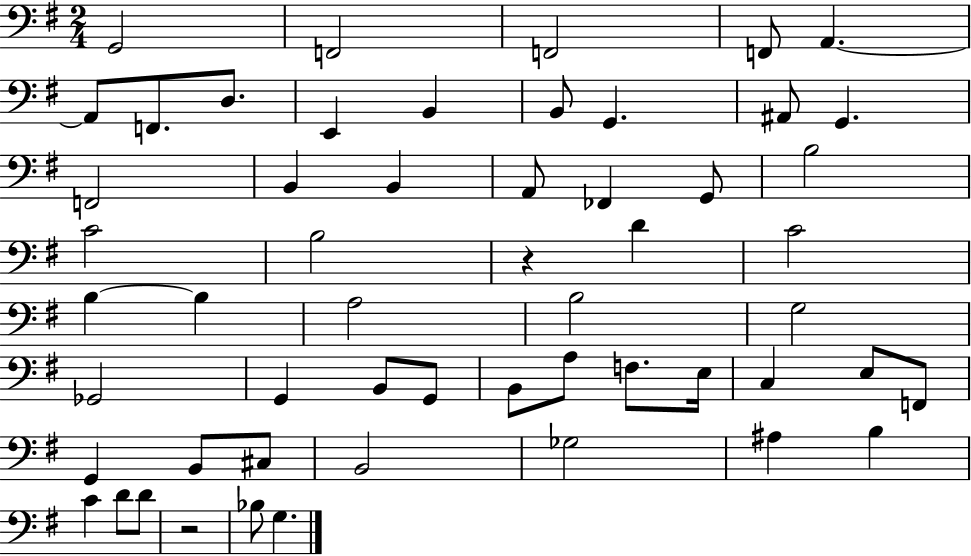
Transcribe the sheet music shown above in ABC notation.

X:1
T:
M:2/4
L:1/8
K:G clef=bass
G,,4 | =F,,4 | =F,,4 | =F,, A,,3- |
A,, =F,,3/2 D,3/2 | E,,2 B,,2 | B,, G,,3 | ^A,, G,,3 |
=F,,4 | B,,2 B,,2 | A,, _F,,2 G,, | B,4 |
C4 | B,4 | z2 D2 | C4 |
B,2- B,2 | A,4 | B,4 | G,4 |
_G,,4 | G,,2 B,, G,, | B,, A, =F,3/2 E,/2 | C,2 E, =F,, |
G,,2 B,, ^C, | B,,4 | _G,4 | ^A,2 B,2 |
C2 D D | z4 | _B, G,3 |]